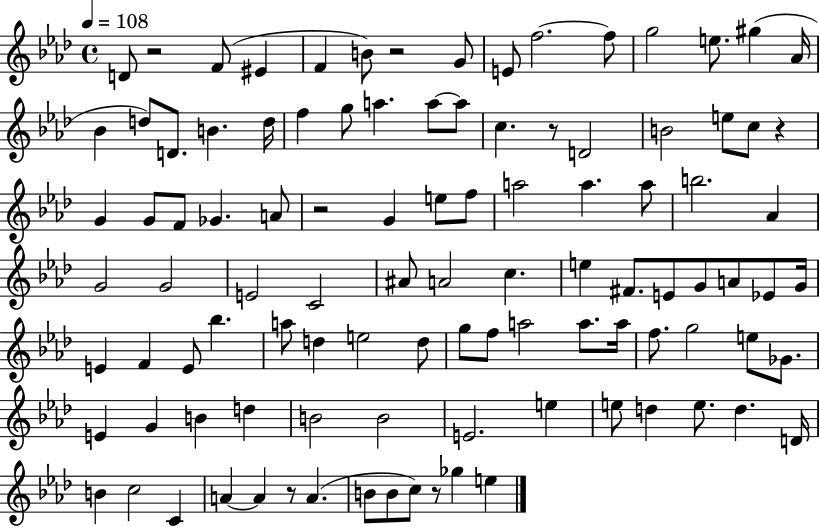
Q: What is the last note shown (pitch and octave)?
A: E5